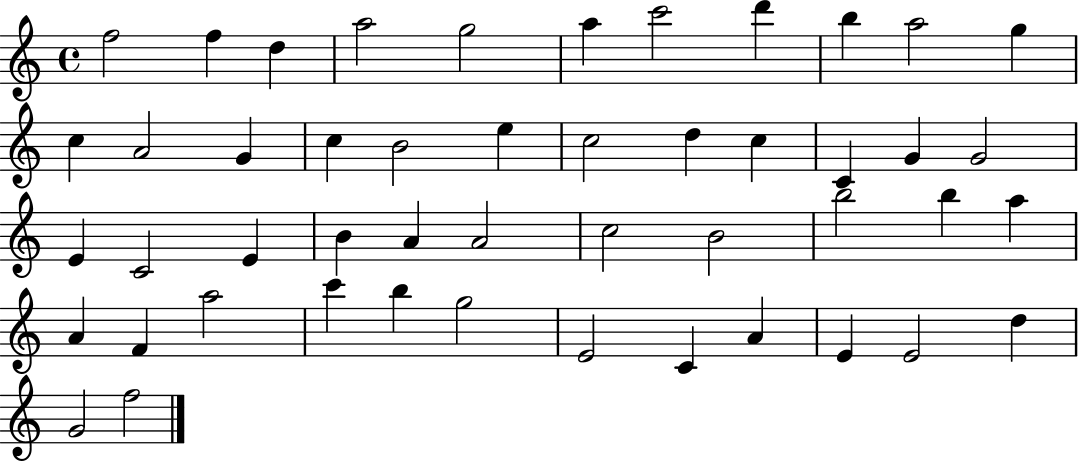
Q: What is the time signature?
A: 4/4